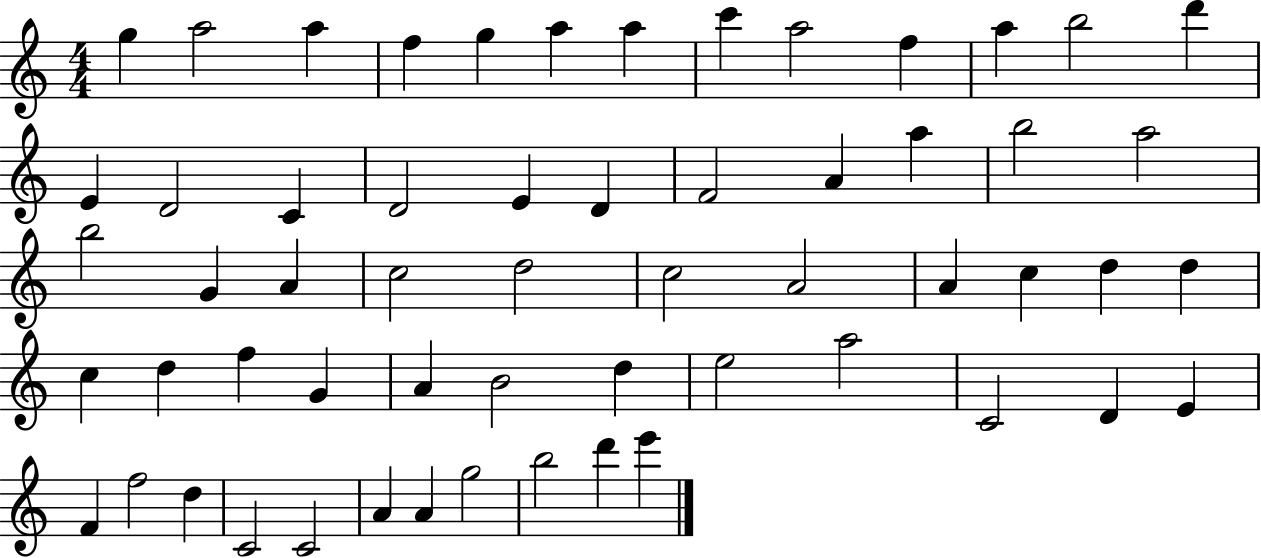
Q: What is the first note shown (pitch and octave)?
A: G5